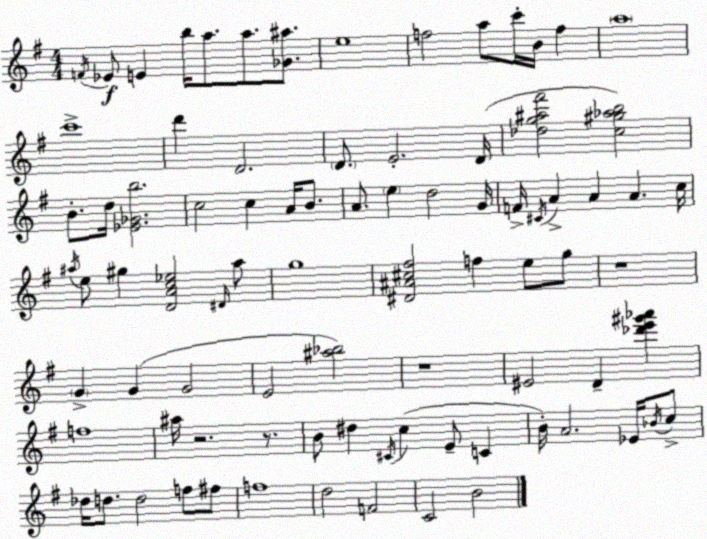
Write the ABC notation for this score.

X:1
T:
M:4/4
L:1/8
K:Em
{/=F/2} !f!_E =E2 b/2 a3/2 a3/2 [_G^a]3/2 | e8 | =f4 a .c'/2 B/2 =f2 | a8 |
!accent!c'8 | d'2 D6 | D3/2 .E6 (D/2 | [_dg^af']4 [c^g_ab]4) |
.B3/2 d/2 [_E_Gb]6 | c4 c2 A/2 B3/2 | A3/2 e2 d4 G/2 | !accent!=F/2 {/^C/2} !accent!A2 A2 A3 =c/2 |
{/^a/2} e ^g2 [D=Ac_e]4 {^D/2} ^a | g8 | [^D^A^cf]4 =f2 e g | z8 |
!accent!G2 (G2 G4 | E4 [^a_b]4) | z8 | ^E4 !tenuto!D2 [_d'=e'^g'_a']2 |
=f8 | ^a/2 z6 z3/2 | B ^d2 {/^C/2} (=c2 !tenuto!E =C2 | .B/2) A6 _E/2 {/_B/2} !accent!c |
_d/2 =d3/2 =d4 =f ^f | =f8 | d4 =F4 | C4 B4 |]